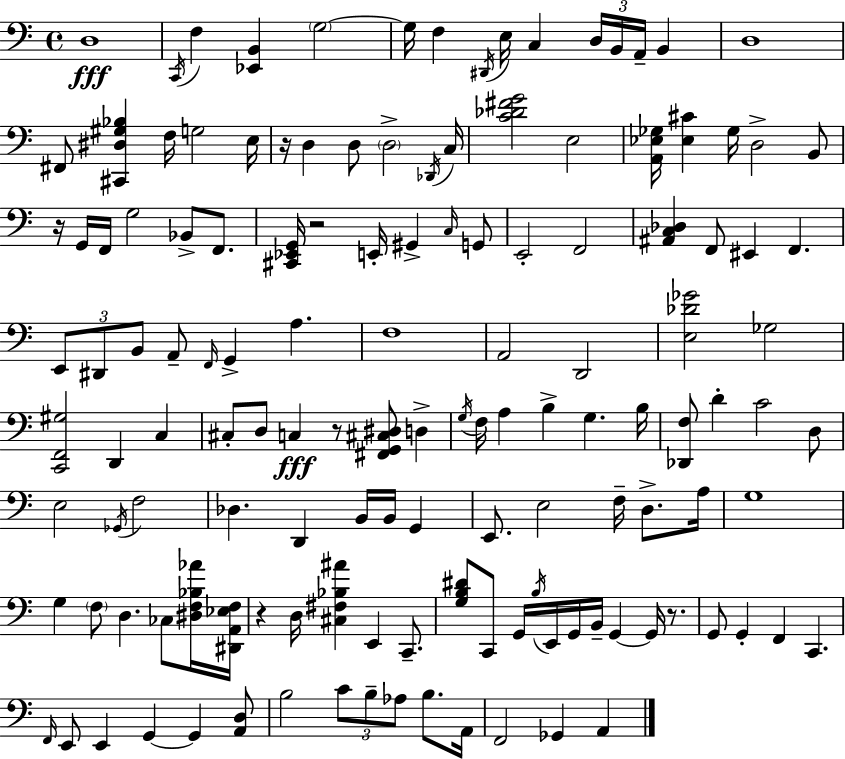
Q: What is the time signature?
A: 4/4